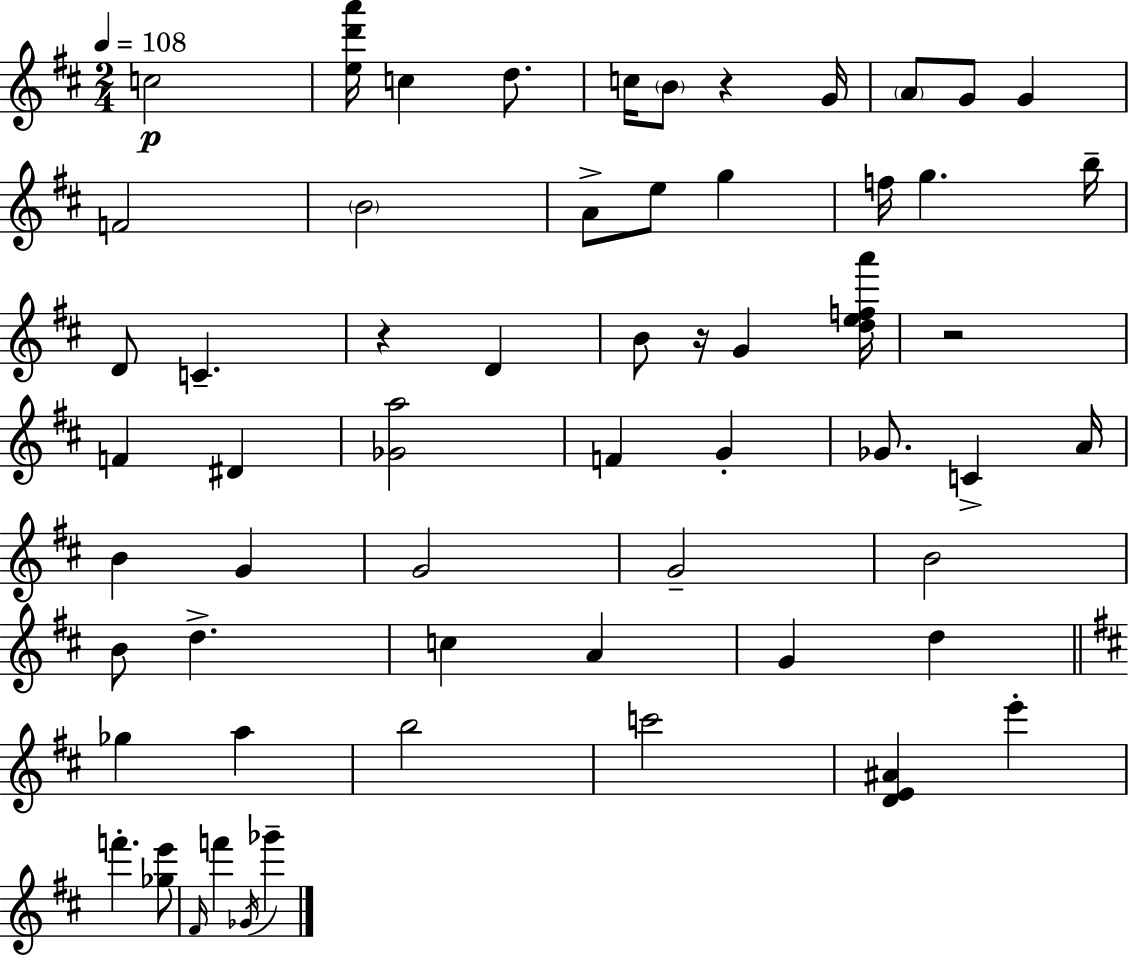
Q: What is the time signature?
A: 2/4